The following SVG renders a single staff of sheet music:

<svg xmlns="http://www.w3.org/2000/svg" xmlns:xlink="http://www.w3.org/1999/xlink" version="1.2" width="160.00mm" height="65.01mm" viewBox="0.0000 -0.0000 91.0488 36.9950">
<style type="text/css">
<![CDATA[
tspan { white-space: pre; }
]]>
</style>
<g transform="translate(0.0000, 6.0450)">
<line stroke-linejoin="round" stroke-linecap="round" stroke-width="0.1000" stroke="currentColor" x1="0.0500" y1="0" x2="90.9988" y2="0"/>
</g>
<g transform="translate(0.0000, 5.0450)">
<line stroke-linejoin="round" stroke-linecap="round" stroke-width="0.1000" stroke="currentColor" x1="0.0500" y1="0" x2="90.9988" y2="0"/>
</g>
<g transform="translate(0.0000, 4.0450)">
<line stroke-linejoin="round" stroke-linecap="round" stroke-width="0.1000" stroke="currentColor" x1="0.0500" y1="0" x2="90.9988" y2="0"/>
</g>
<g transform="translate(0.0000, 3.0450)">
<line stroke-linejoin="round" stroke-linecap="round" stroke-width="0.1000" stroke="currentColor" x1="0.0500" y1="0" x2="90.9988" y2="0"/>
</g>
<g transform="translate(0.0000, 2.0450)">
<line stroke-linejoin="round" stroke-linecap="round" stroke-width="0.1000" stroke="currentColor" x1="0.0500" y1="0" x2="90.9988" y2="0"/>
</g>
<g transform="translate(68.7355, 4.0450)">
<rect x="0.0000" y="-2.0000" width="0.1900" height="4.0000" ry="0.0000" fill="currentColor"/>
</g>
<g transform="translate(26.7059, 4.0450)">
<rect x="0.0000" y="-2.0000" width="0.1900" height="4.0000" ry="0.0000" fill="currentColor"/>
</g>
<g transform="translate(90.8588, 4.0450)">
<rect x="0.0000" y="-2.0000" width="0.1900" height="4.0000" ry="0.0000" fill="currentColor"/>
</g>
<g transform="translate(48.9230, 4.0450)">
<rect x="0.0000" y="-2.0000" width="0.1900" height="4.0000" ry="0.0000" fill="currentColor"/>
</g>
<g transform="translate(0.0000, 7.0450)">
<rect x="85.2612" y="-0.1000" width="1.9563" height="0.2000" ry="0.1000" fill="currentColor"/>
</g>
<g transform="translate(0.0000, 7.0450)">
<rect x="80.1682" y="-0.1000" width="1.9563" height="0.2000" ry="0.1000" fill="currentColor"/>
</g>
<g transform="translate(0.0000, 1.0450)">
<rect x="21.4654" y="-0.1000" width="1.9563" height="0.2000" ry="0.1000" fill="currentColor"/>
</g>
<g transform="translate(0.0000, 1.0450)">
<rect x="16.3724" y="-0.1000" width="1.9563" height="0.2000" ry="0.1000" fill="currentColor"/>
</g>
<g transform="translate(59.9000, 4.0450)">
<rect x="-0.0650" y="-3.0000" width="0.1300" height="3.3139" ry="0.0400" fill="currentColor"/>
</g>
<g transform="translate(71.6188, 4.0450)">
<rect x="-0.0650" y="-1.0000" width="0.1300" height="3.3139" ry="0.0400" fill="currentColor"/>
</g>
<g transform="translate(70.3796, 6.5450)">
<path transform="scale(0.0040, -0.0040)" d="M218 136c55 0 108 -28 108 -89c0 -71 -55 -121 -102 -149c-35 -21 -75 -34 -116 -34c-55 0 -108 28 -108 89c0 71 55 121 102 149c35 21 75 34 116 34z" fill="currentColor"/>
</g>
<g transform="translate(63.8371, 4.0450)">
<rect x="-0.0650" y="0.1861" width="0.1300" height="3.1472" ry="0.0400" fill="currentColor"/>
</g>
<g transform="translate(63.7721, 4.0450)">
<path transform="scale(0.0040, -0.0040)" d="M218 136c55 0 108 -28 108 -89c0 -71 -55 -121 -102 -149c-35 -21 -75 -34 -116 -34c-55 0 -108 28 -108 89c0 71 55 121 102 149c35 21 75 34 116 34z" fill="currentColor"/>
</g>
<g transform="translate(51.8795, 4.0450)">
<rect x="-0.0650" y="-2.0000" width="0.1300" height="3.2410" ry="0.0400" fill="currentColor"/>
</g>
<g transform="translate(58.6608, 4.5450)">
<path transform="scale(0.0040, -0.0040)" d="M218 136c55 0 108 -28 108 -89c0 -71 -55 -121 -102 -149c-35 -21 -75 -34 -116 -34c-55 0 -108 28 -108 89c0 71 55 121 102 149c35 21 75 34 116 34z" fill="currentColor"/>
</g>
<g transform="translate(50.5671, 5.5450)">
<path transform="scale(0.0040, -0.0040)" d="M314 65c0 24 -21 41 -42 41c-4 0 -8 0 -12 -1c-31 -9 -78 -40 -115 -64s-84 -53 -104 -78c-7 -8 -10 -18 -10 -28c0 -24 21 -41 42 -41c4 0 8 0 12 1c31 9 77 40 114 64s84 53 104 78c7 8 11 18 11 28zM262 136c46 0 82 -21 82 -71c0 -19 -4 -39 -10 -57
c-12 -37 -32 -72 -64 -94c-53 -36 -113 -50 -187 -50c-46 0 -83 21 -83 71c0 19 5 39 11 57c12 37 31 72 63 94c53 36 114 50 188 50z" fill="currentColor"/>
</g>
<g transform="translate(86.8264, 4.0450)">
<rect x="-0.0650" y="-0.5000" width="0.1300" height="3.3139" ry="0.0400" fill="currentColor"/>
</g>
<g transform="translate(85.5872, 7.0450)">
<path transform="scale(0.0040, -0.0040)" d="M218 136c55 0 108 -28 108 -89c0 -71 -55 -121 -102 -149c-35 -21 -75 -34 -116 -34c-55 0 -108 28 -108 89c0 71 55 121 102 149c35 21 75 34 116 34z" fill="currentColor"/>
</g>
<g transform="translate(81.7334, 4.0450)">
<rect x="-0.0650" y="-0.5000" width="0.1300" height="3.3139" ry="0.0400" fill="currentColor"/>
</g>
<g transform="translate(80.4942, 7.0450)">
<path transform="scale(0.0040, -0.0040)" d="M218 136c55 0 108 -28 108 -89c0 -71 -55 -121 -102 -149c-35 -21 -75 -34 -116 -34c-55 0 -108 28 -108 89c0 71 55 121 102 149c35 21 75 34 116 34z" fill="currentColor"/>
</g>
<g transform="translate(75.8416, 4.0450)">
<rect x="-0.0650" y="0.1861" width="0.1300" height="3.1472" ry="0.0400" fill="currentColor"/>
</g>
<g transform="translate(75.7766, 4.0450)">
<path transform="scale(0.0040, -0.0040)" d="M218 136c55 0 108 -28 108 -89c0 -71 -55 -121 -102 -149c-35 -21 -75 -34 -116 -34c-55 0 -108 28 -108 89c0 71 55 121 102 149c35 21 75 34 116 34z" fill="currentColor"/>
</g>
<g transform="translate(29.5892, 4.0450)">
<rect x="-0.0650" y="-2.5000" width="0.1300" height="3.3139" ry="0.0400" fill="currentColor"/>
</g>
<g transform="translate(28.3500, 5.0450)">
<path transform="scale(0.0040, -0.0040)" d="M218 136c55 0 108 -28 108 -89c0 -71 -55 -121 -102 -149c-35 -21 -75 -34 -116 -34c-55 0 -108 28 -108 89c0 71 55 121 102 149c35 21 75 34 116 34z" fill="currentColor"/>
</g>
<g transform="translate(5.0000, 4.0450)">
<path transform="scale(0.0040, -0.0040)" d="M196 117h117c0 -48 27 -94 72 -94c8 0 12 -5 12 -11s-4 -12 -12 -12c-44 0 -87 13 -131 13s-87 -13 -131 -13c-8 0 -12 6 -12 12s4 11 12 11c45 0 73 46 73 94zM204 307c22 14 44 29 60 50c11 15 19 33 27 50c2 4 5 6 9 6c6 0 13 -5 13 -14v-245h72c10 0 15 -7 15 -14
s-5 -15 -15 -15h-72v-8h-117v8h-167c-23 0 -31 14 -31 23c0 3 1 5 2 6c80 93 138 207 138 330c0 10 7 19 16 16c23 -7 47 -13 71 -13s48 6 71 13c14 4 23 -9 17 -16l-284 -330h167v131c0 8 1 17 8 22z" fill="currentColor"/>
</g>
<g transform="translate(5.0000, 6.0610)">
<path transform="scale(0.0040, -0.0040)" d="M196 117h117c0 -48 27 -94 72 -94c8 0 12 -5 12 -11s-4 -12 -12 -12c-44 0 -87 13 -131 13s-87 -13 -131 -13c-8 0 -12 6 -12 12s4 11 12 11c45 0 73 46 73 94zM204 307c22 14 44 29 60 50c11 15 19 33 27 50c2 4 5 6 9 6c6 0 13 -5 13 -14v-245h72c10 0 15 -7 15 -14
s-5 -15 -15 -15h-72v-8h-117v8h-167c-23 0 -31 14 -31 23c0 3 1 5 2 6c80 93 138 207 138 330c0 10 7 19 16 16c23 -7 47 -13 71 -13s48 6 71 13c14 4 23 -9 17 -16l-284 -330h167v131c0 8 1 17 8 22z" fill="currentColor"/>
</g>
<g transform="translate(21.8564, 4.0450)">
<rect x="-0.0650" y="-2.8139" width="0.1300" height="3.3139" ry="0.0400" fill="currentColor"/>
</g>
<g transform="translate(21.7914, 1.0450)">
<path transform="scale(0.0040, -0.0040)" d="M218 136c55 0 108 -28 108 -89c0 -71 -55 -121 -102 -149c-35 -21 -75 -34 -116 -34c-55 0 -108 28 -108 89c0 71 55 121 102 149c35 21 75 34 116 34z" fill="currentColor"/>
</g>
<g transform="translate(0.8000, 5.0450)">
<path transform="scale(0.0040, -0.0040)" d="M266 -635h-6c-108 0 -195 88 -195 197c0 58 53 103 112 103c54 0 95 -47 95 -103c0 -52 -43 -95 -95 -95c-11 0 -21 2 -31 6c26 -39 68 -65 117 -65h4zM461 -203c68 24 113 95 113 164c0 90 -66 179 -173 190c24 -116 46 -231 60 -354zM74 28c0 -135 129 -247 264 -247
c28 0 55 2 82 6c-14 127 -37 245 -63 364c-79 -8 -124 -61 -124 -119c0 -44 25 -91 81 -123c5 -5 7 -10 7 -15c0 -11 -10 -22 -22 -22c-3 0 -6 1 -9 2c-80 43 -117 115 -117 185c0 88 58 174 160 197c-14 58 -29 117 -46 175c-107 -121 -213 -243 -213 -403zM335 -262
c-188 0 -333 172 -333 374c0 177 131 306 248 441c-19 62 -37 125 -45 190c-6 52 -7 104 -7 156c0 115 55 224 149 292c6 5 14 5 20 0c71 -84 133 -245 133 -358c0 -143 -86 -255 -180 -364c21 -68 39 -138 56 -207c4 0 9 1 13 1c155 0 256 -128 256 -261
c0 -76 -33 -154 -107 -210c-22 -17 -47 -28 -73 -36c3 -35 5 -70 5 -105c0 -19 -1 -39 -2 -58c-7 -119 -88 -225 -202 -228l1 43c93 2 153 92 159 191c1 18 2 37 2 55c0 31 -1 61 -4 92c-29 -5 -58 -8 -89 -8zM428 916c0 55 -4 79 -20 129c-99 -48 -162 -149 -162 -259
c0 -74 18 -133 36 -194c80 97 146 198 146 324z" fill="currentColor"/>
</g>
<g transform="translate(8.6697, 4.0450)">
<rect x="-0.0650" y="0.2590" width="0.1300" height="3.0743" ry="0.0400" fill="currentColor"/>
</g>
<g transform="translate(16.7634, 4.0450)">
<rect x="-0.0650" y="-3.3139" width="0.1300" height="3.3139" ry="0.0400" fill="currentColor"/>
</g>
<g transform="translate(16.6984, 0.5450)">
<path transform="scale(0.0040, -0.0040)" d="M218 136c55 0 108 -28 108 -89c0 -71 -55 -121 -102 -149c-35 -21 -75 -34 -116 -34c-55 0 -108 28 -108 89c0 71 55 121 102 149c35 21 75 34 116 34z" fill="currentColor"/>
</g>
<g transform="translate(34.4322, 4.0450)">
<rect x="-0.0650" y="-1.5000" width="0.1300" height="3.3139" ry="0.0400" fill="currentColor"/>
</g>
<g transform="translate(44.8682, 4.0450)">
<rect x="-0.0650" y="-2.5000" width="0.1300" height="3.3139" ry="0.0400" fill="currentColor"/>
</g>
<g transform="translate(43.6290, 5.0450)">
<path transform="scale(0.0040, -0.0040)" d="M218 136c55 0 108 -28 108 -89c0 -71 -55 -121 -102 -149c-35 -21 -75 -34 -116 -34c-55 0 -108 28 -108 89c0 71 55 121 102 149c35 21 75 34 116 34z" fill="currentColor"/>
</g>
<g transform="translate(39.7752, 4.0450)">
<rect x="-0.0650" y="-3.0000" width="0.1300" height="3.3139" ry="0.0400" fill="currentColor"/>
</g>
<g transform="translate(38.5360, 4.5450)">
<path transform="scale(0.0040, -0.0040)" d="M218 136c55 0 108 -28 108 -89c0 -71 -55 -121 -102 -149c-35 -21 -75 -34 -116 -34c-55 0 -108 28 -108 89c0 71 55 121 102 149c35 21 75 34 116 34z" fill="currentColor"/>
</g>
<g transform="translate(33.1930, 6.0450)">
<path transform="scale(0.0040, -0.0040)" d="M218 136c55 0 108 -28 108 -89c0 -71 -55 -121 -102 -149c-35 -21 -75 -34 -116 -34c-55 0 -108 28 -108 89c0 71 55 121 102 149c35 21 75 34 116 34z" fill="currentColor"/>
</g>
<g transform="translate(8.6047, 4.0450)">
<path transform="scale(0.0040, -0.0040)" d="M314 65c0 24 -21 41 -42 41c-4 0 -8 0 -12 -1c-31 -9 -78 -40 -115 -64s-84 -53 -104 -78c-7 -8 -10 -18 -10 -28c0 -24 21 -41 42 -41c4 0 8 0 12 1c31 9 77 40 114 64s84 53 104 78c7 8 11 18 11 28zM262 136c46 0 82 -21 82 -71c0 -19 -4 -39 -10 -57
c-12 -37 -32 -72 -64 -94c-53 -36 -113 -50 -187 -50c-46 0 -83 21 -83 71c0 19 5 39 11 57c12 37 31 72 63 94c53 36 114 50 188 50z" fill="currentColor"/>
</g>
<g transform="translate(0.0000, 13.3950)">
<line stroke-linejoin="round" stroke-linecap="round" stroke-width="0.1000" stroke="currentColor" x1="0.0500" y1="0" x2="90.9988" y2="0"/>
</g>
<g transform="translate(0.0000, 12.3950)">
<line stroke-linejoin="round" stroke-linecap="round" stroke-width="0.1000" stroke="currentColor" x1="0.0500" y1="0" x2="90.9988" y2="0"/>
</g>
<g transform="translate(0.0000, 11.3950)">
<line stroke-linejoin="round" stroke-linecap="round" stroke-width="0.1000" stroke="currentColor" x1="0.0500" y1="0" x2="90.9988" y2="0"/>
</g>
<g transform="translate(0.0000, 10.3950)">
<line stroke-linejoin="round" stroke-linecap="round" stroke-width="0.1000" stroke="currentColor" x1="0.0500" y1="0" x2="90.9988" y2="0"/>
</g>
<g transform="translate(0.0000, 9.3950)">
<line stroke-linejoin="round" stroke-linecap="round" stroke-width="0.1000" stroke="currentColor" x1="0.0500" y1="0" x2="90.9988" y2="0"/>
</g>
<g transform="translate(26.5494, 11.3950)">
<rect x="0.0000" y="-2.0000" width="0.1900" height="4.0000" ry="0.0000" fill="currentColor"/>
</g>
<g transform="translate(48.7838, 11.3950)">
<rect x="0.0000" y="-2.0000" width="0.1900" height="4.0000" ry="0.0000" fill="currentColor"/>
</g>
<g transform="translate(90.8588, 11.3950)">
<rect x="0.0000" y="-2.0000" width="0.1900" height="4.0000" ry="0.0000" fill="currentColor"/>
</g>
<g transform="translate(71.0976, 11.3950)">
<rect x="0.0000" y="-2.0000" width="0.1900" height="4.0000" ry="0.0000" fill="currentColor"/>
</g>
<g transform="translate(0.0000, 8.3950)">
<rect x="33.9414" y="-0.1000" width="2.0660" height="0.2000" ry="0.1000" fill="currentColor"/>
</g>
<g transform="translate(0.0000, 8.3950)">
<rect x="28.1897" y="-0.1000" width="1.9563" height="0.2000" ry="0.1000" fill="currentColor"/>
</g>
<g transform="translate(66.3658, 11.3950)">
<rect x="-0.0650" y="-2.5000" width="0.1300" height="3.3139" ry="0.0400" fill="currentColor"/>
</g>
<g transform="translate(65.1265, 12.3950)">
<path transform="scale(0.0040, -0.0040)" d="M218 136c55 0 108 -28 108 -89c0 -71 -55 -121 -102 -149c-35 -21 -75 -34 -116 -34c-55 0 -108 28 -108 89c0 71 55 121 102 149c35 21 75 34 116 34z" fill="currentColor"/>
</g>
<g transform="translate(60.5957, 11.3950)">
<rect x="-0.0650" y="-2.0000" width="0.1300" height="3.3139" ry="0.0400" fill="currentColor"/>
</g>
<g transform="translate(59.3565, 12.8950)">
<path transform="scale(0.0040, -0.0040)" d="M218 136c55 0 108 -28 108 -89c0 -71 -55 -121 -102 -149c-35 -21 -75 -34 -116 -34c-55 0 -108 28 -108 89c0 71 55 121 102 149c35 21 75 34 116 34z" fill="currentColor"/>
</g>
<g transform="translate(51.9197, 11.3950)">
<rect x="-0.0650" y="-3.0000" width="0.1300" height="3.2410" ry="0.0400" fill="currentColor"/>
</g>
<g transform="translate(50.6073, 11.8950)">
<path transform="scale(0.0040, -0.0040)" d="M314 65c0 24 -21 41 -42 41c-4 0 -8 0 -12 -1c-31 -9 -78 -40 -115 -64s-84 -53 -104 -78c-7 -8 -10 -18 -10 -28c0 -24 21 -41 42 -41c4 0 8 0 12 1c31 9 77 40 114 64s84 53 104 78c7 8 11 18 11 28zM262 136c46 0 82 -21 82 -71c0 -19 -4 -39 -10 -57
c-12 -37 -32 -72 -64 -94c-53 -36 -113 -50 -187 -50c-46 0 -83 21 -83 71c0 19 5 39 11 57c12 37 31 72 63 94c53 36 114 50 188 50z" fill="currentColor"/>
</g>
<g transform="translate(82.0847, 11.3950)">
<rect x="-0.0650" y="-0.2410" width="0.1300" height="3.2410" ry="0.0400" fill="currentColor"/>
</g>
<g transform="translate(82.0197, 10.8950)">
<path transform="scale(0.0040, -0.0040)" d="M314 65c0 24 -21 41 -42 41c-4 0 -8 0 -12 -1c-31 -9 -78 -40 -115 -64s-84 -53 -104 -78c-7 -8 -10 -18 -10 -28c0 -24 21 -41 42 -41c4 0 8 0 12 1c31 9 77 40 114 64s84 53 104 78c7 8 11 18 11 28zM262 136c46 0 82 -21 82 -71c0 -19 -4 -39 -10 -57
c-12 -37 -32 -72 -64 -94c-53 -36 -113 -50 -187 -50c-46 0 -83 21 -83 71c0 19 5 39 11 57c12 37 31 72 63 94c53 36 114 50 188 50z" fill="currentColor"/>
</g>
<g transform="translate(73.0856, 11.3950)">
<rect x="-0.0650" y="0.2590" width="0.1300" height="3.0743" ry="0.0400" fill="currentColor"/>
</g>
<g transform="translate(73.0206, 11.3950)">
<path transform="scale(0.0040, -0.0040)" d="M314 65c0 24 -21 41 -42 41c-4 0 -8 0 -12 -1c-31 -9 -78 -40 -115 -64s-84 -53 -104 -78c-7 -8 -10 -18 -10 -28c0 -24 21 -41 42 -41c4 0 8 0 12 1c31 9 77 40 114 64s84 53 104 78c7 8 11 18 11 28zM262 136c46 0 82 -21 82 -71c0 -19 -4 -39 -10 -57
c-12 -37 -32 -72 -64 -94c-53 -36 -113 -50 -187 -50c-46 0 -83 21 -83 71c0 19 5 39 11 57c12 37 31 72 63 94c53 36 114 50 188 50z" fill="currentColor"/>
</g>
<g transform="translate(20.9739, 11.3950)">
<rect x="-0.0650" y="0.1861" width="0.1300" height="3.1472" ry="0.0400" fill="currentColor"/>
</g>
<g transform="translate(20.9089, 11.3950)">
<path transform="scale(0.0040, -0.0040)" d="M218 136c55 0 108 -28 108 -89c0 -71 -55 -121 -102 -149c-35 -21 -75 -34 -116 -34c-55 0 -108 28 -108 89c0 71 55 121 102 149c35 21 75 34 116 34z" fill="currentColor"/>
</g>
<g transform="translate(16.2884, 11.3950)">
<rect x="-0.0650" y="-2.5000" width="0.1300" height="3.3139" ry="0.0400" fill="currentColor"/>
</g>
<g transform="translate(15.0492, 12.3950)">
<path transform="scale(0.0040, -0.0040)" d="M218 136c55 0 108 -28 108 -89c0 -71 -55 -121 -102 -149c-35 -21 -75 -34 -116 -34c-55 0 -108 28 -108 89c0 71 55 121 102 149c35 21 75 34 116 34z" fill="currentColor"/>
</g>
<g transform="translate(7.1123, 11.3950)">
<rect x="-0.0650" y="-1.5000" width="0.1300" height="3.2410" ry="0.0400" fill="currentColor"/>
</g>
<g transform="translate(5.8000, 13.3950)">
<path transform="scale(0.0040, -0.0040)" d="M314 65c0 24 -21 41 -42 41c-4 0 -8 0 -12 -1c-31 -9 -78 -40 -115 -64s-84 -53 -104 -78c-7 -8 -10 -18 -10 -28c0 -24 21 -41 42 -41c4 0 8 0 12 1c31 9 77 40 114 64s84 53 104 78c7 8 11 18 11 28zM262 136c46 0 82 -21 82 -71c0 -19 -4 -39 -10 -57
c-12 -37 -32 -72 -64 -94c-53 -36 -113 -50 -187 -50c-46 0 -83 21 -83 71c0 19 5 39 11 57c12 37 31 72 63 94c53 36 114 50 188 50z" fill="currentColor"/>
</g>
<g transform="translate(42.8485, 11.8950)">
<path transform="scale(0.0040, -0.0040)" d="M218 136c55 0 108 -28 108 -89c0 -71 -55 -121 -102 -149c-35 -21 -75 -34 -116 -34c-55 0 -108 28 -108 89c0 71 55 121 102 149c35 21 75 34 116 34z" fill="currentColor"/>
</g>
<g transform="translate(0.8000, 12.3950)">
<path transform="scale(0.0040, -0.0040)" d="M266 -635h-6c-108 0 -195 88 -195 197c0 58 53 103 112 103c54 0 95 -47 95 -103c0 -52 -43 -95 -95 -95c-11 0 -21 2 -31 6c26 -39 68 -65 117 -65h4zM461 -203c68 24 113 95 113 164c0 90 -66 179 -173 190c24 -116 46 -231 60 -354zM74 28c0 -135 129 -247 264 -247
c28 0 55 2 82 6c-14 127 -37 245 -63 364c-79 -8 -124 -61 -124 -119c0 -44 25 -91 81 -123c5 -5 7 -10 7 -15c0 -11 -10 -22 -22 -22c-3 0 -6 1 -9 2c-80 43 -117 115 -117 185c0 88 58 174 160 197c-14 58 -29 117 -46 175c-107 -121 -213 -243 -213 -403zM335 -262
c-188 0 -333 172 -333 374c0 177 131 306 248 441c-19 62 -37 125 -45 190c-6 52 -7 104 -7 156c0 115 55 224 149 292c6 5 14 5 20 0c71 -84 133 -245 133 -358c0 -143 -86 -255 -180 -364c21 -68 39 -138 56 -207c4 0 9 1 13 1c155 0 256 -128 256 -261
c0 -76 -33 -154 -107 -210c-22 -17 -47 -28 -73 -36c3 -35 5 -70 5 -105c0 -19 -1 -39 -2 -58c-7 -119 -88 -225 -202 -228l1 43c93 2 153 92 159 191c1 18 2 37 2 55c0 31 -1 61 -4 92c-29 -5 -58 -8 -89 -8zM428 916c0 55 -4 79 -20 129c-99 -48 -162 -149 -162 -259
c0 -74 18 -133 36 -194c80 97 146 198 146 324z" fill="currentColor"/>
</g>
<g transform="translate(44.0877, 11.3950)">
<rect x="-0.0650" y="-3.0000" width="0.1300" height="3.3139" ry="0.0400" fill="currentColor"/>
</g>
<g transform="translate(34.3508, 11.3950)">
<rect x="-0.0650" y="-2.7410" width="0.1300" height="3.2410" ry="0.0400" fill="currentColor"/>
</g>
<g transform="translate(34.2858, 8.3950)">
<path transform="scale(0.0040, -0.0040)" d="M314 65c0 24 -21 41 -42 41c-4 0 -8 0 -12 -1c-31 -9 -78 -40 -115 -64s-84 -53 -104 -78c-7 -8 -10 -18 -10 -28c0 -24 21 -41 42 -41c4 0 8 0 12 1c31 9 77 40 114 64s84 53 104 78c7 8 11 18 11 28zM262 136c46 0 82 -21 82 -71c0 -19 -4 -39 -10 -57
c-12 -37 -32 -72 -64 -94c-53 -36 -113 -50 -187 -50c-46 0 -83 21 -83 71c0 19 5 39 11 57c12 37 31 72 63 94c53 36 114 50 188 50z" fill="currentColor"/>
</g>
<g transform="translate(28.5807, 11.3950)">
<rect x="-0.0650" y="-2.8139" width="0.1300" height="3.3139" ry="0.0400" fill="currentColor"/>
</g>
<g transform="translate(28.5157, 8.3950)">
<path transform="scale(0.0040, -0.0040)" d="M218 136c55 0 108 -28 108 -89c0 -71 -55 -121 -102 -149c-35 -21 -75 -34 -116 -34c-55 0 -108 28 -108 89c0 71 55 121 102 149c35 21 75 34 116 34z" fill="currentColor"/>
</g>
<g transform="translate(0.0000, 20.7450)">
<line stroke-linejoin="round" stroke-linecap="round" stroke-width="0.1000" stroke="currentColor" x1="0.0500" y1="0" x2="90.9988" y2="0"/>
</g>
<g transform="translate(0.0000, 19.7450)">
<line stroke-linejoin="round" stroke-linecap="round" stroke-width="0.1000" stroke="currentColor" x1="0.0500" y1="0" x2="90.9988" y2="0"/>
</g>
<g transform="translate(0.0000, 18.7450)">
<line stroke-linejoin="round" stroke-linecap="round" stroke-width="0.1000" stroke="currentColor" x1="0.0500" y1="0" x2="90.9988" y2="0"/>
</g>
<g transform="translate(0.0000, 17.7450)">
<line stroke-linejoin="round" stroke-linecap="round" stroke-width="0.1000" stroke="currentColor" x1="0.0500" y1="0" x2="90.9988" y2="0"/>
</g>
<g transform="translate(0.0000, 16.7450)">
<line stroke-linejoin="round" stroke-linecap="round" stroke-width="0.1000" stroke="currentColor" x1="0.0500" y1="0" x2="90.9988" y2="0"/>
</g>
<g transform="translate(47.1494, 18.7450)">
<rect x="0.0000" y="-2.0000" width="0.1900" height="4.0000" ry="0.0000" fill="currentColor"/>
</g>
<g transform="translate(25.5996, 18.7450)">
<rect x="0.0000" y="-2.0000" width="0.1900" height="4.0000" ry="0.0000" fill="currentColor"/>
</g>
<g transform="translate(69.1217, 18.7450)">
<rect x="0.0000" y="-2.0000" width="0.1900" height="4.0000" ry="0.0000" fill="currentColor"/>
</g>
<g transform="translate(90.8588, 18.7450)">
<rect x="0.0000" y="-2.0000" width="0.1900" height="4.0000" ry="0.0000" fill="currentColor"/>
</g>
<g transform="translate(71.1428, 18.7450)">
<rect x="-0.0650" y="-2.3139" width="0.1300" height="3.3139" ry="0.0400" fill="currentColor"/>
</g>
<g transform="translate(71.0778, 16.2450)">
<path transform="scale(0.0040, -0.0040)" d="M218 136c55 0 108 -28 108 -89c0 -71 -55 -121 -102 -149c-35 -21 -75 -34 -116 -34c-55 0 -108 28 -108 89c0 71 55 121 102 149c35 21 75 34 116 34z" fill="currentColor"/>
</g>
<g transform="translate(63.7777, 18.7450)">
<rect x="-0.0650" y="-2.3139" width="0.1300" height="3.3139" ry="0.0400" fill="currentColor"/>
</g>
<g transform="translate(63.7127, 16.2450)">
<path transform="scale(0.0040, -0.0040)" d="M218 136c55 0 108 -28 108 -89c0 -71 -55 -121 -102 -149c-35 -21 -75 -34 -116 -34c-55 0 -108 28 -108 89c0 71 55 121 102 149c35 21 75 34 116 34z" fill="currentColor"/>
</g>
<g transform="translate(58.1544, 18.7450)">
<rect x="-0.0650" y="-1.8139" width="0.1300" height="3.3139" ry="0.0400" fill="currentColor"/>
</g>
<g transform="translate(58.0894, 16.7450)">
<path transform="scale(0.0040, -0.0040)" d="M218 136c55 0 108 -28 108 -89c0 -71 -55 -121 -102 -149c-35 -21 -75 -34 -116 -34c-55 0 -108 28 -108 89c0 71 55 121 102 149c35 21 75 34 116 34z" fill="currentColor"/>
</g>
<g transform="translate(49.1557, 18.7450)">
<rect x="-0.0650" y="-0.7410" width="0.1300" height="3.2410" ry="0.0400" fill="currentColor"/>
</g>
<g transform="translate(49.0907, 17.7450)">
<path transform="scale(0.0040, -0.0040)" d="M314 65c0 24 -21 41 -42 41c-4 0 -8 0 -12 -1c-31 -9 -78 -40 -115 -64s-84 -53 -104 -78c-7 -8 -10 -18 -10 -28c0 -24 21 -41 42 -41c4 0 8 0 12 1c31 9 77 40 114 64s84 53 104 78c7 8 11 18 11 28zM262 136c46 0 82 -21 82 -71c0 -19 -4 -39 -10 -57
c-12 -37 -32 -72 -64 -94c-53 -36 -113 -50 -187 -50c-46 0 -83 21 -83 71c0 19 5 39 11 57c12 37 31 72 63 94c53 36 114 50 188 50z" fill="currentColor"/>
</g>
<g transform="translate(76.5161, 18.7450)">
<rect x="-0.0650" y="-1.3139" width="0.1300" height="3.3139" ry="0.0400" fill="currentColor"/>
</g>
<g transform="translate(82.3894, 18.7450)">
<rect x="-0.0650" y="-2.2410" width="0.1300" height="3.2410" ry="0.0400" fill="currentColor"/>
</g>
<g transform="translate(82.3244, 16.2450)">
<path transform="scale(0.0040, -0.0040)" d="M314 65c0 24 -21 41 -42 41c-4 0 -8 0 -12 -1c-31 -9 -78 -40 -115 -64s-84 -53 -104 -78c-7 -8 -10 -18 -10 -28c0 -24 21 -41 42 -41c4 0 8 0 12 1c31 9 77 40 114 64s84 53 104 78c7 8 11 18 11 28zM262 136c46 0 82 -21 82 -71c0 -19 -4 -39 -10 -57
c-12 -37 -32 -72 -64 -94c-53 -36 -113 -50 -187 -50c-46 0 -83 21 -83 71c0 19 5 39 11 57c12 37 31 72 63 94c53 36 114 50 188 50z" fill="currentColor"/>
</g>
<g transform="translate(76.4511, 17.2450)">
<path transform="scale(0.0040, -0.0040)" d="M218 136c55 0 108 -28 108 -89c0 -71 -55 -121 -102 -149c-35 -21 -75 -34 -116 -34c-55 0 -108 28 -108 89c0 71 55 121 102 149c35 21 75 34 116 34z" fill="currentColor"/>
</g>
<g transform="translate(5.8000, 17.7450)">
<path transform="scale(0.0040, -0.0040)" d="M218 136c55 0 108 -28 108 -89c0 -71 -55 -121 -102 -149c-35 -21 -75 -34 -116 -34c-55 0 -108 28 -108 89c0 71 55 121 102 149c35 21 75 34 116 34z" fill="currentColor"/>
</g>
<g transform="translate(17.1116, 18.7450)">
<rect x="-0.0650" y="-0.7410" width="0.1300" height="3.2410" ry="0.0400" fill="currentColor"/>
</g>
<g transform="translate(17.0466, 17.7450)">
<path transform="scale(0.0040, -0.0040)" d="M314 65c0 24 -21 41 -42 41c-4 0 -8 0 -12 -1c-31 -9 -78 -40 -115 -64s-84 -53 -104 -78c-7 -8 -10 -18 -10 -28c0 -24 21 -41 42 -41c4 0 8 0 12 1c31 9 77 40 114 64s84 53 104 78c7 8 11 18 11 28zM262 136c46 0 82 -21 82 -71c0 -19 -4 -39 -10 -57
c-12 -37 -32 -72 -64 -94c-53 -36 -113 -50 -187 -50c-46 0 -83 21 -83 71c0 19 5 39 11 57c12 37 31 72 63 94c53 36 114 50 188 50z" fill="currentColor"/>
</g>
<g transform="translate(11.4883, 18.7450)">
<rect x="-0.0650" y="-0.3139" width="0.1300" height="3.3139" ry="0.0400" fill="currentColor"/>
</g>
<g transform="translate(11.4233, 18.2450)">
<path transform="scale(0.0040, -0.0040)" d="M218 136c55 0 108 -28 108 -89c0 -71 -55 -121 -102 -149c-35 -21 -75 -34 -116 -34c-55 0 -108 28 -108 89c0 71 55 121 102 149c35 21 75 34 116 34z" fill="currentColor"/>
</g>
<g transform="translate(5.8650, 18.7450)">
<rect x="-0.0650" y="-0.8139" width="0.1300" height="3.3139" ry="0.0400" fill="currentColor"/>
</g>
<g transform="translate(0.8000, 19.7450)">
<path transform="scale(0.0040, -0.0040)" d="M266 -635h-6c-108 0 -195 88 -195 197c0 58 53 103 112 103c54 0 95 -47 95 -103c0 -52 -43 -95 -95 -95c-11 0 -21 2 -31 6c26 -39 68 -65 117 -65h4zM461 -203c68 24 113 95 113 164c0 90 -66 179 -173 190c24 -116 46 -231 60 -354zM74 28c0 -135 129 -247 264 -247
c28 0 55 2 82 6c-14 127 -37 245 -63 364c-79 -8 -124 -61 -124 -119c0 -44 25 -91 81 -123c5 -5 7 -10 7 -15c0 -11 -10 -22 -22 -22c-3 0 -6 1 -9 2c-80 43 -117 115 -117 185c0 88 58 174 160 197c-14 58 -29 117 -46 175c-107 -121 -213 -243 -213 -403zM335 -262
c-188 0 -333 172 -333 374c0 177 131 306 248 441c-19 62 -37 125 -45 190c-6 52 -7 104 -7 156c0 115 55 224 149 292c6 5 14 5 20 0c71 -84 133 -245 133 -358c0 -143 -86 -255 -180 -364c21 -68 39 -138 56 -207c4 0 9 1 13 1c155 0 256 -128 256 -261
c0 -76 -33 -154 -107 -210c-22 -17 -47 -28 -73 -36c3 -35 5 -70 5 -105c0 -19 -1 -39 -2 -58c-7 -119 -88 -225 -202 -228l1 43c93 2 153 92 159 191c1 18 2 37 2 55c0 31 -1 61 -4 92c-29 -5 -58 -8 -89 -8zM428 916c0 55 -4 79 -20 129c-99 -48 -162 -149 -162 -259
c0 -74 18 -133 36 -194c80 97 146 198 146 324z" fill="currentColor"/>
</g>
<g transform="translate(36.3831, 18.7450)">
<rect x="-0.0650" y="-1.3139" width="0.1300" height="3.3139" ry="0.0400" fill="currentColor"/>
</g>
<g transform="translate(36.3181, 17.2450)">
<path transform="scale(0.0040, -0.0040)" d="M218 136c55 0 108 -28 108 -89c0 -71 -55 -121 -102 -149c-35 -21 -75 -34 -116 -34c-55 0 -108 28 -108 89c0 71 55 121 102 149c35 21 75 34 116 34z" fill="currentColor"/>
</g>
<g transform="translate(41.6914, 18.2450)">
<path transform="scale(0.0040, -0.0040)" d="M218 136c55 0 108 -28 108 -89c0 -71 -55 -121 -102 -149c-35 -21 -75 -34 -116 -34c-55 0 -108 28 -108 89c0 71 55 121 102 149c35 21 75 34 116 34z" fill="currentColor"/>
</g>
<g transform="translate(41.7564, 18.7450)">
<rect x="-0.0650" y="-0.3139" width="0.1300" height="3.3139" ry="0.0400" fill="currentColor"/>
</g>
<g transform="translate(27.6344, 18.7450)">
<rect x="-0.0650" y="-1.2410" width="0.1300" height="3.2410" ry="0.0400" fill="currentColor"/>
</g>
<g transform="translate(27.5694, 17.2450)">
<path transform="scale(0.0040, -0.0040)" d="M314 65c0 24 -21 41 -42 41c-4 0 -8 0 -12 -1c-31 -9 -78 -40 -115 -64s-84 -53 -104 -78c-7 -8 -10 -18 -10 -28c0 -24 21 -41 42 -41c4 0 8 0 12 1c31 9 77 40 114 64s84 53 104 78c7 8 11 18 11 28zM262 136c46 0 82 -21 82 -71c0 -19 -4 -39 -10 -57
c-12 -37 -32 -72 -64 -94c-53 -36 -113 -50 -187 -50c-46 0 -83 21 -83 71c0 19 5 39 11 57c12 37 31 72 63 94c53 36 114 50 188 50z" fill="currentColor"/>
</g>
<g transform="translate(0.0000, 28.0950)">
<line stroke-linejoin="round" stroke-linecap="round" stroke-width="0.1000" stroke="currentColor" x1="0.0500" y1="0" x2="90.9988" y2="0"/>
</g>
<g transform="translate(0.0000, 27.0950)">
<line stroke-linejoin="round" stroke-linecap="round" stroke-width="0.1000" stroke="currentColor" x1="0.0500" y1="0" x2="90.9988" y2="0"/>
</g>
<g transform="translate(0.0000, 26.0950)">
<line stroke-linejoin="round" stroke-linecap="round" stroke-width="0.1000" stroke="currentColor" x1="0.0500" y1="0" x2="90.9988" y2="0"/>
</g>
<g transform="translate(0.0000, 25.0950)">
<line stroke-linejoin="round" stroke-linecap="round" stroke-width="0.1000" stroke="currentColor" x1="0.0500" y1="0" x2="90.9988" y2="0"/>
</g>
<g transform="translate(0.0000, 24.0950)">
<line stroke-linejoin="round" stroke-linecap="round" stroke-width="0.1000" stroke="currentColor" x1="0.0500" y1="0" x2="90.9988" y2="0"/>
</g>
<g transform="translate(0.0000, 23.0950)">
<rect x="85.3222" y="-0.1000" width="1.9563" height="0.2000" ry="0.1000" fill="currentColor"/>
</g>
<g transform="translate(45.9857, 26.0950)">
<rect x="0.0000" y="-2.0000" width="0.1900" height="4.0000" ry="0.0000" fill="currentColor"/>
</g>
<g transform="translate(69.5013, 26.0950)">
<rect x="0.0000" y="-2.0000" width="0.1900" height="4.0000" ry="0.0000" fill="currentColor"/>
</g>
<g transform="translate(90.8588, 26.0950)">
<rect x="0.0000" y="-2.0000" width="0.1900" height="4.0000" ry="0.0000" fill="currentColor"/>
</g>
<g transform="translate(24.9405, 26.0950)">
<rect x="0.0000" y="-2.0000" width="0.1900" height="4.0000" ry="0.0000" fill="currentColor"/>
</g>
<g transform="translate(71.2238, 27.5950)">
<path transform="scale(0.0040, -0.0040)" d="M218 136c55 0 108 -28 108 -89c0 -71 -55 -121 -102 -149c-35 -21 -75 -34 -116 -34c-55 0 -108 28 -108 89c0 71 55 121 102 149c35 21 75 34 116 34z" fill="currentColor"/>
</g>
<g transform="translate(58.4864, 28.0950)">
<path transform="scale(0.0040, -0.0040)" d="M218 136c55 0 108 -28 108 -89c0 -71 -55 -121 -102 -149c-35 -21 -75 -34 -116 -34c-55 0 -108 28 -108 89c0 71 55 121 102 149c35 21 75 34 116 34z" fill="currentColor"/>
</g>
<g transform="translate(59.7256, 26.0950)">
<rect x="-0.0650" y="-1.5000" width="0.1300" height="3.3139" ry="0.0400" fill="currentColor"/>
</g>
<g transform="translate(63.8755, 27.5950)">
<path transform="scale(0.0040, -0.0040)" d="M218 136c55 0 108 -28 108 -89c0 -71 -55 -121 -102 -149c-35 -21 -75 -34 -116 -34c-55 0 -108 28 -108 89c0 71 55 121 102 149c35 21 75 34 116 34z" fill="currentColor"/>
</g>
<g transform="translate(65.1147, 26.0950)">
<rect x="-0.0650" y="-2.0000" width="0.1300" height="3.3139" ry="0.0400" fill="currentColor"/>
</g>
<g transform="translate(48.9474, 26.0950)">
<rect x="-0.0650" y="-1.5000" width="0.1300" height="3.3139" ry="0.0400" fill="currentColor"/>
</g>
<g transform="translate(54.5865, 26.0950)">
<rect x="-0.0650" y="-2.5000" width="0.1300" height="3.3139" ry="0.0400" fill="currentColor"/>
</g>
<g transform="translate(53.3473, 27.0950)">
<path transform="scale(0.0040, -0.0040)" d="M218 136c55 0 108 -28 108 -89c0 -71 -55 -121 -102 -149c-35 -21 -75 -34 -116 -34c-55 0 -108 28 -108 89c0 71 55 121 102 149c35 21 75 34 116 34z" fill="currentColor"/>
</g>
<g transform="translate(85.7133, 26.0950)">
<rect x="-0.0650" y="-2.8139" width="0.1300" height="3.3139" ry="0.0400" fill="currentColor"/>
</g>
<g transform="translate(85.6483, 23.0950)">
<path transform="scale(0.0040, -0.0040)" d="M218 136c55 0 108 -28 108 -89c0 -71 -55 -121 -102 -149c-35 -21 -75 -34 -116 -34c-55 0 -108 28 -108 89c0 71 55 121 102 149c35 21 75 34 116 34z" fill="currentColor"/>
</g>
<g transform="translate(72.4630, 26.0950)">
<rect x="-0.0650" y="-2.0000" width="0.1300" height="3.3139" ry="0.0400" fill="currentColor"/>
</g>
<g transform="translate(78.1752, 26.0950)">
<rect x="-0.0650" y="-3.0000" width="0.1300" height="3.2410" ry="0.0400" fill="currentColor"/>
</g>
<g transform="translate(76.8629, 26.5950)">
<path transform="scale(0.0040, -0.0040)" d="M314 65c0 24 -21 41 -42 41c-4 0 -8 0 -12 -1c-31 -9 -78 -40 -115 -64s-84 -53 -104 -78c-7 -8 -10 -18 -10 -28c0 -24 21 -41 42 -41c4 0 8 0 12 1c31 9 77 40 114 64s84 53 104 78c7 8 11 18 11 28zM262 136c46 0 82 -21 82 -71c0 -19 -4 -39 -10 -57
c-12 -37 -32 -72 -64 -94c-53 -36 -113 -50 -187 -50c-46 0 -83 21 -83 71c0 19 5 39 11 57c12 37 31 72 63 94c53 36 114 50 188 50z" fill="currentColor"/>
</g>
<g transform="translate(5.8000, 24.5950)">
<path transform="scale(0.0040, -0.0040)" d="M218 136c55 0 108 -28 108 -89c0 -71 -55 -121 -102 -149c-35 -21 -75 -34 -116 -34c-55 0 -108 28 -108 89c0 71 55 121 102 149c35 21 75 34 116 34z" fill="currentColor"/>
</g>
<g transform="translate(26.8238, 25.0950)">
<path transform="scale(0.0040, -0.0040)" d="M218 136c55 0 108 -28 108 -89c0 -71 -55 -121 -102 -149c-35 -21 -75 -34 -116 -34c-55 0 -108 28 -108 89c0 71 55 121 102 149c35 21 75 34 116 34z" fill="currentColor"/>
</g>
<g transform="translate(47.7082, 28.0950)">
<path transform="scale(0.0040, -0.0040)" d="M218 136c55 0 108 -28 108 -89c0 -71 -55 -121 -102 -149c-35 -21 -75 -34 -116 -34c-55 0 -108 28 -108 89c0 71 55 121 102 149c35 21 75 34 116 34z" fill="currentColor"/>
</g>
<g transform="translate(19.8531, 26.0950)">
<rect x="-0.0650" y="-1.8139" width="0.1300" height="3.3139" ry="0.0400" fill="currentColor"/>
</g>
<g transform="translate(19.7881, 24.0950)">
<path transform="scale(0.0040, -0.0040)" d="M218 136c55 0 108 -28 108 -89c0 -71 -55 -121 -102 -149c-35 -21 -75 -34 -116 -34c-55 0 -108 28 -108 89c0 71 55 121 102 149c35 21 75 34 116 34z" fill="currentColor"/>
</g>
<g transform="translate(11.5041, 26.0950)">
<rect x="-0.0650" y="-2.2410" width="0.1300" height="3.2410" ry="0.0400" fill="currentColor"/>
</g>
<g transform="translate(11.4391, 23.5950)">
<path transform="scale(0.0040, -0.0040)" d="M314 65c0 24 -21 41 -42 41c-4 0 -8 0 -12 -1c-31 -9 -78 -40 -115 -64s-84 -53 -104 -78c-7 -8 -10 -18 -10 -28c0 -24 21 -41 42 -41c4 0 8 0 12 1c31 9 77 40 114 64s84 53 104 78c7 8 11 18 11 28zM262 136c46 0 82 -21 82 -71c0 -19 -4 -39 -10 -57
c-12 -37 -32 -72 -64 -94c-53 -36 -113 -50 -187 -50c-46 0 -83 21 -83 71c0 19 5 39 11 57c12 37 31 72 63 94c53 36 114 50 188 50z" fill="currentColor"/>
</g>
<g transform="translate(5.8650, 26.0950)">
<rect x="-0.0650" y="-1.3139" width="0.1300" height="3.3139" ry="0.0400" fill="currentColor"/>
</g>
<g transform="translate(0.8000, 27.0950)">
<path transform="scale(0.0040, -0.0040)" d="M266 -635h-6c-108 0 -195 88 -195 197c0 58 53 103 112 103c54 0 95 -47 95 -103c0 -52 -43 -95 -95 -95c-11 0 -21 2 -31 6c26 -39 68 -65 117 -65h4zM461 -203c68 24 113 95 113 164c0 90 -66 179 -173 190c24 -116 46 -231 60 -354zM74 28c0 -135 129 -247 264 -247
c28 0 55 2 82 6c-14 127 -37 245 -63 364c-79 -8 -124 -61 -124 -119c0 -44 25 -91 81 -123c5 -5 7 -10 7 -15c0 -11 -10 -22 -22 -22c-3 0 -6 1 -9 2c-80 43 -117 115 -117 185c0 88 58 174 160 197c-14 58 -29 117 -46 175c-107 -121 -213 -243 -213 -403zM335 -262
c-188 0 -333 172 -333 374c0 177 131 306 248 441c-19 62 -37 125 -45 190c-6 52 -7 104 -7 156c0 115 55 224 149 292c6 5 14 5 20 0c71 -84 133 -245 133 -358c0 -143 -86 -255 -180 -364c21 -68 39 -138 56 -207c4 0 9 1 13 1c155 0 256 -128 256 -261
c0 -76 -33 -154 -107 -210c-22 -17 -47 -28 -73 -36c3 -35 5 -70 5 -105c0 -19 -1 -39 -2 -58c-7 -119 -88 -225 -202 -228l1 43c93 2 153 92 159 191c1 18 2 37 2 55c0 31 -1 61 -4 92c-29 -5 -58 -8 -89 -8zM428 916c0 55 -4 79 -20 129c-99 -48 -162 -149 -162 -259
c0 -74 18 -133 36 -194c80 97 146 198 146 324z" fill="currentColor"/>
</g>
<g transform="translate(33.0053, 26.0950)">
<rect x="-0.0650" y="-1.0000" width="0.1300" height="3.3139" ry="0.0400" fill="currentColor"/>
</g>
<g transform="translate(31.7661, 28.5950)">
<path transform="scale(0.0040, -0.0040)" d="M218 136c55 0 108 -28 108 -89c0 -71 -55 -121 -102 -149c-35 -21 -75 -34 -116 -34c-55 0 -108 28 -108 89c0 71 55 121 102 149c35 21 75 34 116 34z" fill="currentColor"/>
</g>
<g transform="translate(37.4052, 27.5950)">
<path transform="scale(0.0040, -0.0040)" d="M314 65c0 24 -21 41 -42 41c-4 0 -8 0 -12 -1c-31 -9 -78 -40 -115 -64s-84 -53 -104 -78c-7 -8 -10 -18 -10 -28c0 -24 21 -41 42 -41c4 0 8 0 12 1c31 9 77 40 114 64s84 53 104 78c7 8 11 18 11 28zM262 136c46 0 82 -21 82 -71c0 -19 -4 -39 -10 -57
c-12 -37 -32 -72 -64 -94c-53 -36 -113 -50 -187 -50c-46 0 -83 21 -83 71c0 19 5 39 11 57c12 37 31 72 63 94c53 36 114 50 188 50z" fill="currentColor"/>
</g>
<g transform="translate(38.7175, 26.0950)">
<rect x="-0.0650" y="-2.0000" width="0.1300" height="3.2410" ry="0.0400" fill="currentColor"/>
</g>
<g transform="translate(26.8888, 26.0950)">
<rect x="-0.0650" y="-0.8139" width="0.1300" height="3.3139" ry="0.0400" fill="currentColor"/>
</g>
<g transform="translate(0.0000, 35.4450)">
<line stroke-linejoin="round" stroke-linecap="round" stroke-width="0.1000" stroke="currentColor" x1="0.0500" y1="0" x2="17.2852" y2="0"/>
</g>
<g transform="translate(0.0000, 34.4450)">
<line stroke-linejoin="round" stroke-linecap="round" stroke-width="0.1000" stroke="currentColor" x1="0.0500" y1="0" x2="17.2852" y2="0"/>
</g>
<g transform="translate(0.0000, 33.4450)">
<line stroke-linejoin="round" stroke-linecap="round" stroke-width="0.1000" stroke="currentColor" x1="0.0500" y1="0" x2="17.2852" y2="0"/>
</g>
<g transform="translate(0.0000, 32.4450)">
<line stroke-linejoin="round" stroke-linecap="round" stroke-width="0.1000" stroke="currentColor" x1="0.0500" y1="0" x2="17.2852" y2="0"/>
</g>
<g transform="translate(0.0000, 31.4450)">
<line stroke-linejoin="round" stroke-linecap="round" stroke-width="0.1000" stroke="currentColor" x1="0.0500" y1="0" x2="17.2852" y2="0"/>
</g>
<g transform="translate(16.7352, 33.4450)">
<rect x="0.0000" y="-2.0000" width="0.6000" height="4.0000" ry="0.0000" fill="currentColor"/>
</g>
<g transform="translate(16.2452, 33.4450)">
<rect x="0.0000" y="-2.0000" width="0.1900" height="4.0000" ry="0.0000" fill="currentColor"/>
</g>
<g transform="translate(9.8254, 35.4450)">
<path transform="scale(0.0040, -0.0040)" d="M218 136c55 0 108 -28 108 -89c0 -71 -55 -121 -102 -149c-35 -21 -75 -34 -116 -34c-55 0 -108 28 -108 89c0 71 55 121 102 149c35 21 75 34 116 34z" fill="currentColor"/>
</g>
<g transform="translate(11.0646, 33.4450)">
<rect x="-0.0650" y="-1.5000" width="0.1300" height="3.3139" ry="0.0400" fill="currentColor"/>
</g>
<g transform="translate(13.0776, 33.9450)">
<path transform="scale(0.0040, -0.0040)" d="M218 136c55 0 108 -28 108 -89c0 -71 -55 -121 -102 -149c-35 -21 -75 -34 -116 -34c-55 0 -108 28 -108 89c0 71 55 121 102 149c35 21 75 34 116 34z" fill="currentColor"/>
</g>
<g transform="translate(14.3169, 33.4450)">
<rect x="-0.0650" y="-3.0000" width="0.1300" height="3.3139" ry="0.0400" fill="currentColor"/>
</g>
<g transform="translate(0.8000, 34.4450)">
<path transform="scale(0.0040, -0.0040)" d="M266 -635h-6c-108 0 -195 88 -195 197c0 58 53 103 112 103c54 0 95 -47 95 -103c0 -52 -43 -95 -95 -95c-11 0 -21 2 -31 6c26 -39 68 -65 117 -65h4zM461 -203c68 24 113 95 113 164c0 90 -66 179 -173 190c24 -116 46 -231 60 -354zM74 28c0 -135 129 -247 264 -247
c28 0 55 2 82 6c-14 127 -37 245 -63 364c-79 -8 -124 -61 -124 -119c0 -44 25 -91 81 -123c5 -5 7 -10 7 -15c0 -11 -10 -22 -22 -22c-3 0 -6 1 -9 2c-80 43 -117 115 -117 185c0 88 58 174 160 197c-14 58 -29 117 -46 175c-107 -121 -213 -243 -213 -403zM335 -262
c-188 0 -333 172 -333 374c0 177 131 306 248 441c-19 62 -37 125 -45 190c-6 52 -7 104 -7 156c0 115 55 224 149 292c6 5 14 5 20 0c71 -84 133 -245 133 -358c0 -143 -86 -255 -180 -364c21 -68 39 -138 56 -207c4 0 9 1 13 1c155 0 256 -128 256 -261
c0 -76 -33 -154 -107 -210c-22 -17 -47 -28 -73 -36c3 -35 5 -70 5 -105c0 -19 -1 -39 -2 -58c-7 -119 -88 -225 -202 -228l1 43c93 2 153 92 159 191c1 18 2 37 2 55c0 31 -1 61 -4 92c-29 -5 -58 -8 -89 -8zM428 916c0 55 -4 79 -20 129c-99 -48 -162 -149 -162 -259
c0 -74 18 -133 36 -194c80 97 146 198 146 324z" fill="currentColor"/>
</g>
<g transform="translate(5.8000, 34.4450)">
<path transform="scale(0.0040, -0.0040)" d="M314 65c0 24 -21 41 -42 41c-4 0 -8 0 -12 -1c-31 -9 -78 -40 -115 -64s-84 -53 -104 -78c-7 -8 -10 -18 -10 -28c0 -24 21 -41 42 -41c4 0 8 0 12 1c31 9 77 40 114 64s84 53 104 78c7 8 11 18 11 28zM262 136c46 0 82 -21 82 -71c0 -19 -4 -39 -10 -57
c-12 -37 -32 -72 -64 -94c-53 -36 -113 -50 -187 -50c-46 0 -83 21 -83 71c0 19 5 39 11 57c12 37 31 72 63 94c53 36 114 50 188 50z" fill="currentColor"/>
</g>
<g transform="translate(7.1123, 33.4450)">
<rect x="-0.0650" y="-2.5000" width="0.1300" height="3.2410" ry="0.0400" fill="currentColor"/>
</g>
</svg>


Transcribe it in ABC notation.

X:1
T:
M:4/4
L:1/8
K:C
B4 b2 a2 | G2 E2 A2 G2 | F4 A2 B2 | D2 B2 C2 C2 |
E4 G2 B2 | a2 a4 A2 | A4 F2 G2 | B4 c4 |
d2 c2 d4 | e4 e2 c2 | d4 f2 g2 | g2 e2 g4 |
e2 g4 f2 | d2 D2 F4 | E2 G2 E2 F2 | F2 A4 a2 |
G4 E2 A2 |]